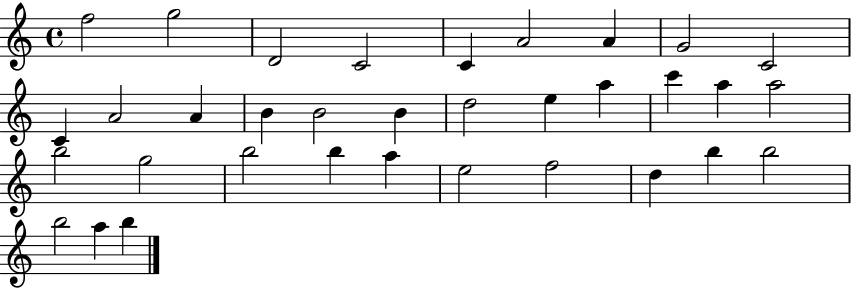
{
  \clef treble
  \time 4/4
  \defaultTimeSignature
  \key c \major
  f''2 g''2 | d'2 c'2 | c'4 a'2 a'4 | g'2 c'2 | \break c'4 a'2 a'4 | b'4 b'2 b'4 | d''2 e''4 a''4 | c'''4 a''4 a''2 | \break b''2 g''2 | b''2 b''4 a''4 | e''2 f''2 | d''4 b''4 b''2 | \break b''2 a''4 b''4 | \bar "|."
}